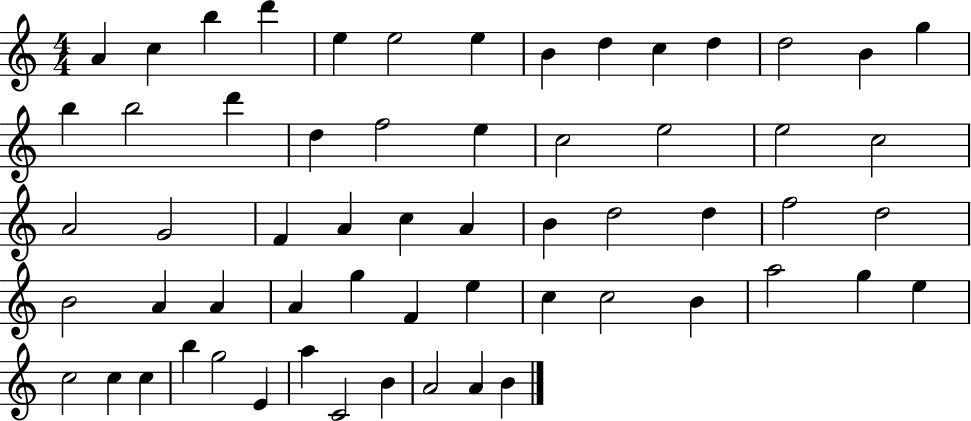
{
  \clef treble
  \numericTimeSignature
  \time 4/4
  \key c \major
  a'4 c''4 b''4 d'''4 | e''4 e''2 e''4 | b'4 d''4 c''4 d''4 | d''2 b'4 g''4 | \break b''4 b''2 d'''4 | d''4 f''2 e''4 | c''2 e''2 | e''2 c''2 | \break a'2 g'2 | f'4 a'4 c''4 a'4 | b'4 d''2 d''4 | f''2 d''2 | \break b'2 a'4 a'4 | a'4 g''4 f'4 e''4 | c''4 c''2 b'4 | a''2 g''4 e''4 | \break c''2 c''4 c''4 | b''4 g''2 e'4 | a''4 c'2 b'4 | a'2 a'4 b'4 | \break \bar "|."
}